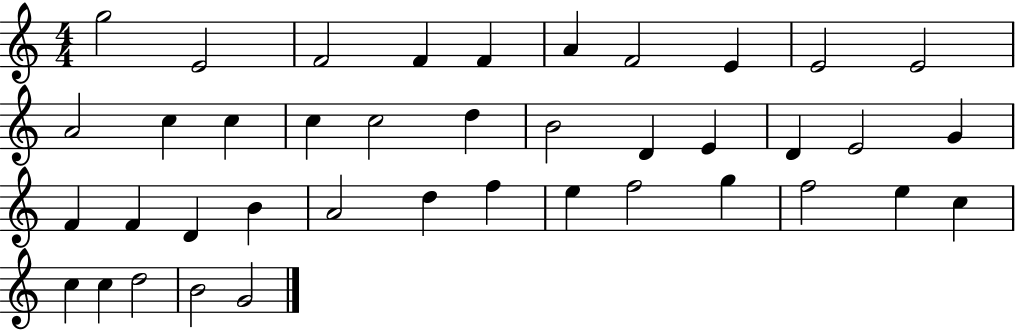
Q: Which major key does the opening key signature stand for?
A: C major